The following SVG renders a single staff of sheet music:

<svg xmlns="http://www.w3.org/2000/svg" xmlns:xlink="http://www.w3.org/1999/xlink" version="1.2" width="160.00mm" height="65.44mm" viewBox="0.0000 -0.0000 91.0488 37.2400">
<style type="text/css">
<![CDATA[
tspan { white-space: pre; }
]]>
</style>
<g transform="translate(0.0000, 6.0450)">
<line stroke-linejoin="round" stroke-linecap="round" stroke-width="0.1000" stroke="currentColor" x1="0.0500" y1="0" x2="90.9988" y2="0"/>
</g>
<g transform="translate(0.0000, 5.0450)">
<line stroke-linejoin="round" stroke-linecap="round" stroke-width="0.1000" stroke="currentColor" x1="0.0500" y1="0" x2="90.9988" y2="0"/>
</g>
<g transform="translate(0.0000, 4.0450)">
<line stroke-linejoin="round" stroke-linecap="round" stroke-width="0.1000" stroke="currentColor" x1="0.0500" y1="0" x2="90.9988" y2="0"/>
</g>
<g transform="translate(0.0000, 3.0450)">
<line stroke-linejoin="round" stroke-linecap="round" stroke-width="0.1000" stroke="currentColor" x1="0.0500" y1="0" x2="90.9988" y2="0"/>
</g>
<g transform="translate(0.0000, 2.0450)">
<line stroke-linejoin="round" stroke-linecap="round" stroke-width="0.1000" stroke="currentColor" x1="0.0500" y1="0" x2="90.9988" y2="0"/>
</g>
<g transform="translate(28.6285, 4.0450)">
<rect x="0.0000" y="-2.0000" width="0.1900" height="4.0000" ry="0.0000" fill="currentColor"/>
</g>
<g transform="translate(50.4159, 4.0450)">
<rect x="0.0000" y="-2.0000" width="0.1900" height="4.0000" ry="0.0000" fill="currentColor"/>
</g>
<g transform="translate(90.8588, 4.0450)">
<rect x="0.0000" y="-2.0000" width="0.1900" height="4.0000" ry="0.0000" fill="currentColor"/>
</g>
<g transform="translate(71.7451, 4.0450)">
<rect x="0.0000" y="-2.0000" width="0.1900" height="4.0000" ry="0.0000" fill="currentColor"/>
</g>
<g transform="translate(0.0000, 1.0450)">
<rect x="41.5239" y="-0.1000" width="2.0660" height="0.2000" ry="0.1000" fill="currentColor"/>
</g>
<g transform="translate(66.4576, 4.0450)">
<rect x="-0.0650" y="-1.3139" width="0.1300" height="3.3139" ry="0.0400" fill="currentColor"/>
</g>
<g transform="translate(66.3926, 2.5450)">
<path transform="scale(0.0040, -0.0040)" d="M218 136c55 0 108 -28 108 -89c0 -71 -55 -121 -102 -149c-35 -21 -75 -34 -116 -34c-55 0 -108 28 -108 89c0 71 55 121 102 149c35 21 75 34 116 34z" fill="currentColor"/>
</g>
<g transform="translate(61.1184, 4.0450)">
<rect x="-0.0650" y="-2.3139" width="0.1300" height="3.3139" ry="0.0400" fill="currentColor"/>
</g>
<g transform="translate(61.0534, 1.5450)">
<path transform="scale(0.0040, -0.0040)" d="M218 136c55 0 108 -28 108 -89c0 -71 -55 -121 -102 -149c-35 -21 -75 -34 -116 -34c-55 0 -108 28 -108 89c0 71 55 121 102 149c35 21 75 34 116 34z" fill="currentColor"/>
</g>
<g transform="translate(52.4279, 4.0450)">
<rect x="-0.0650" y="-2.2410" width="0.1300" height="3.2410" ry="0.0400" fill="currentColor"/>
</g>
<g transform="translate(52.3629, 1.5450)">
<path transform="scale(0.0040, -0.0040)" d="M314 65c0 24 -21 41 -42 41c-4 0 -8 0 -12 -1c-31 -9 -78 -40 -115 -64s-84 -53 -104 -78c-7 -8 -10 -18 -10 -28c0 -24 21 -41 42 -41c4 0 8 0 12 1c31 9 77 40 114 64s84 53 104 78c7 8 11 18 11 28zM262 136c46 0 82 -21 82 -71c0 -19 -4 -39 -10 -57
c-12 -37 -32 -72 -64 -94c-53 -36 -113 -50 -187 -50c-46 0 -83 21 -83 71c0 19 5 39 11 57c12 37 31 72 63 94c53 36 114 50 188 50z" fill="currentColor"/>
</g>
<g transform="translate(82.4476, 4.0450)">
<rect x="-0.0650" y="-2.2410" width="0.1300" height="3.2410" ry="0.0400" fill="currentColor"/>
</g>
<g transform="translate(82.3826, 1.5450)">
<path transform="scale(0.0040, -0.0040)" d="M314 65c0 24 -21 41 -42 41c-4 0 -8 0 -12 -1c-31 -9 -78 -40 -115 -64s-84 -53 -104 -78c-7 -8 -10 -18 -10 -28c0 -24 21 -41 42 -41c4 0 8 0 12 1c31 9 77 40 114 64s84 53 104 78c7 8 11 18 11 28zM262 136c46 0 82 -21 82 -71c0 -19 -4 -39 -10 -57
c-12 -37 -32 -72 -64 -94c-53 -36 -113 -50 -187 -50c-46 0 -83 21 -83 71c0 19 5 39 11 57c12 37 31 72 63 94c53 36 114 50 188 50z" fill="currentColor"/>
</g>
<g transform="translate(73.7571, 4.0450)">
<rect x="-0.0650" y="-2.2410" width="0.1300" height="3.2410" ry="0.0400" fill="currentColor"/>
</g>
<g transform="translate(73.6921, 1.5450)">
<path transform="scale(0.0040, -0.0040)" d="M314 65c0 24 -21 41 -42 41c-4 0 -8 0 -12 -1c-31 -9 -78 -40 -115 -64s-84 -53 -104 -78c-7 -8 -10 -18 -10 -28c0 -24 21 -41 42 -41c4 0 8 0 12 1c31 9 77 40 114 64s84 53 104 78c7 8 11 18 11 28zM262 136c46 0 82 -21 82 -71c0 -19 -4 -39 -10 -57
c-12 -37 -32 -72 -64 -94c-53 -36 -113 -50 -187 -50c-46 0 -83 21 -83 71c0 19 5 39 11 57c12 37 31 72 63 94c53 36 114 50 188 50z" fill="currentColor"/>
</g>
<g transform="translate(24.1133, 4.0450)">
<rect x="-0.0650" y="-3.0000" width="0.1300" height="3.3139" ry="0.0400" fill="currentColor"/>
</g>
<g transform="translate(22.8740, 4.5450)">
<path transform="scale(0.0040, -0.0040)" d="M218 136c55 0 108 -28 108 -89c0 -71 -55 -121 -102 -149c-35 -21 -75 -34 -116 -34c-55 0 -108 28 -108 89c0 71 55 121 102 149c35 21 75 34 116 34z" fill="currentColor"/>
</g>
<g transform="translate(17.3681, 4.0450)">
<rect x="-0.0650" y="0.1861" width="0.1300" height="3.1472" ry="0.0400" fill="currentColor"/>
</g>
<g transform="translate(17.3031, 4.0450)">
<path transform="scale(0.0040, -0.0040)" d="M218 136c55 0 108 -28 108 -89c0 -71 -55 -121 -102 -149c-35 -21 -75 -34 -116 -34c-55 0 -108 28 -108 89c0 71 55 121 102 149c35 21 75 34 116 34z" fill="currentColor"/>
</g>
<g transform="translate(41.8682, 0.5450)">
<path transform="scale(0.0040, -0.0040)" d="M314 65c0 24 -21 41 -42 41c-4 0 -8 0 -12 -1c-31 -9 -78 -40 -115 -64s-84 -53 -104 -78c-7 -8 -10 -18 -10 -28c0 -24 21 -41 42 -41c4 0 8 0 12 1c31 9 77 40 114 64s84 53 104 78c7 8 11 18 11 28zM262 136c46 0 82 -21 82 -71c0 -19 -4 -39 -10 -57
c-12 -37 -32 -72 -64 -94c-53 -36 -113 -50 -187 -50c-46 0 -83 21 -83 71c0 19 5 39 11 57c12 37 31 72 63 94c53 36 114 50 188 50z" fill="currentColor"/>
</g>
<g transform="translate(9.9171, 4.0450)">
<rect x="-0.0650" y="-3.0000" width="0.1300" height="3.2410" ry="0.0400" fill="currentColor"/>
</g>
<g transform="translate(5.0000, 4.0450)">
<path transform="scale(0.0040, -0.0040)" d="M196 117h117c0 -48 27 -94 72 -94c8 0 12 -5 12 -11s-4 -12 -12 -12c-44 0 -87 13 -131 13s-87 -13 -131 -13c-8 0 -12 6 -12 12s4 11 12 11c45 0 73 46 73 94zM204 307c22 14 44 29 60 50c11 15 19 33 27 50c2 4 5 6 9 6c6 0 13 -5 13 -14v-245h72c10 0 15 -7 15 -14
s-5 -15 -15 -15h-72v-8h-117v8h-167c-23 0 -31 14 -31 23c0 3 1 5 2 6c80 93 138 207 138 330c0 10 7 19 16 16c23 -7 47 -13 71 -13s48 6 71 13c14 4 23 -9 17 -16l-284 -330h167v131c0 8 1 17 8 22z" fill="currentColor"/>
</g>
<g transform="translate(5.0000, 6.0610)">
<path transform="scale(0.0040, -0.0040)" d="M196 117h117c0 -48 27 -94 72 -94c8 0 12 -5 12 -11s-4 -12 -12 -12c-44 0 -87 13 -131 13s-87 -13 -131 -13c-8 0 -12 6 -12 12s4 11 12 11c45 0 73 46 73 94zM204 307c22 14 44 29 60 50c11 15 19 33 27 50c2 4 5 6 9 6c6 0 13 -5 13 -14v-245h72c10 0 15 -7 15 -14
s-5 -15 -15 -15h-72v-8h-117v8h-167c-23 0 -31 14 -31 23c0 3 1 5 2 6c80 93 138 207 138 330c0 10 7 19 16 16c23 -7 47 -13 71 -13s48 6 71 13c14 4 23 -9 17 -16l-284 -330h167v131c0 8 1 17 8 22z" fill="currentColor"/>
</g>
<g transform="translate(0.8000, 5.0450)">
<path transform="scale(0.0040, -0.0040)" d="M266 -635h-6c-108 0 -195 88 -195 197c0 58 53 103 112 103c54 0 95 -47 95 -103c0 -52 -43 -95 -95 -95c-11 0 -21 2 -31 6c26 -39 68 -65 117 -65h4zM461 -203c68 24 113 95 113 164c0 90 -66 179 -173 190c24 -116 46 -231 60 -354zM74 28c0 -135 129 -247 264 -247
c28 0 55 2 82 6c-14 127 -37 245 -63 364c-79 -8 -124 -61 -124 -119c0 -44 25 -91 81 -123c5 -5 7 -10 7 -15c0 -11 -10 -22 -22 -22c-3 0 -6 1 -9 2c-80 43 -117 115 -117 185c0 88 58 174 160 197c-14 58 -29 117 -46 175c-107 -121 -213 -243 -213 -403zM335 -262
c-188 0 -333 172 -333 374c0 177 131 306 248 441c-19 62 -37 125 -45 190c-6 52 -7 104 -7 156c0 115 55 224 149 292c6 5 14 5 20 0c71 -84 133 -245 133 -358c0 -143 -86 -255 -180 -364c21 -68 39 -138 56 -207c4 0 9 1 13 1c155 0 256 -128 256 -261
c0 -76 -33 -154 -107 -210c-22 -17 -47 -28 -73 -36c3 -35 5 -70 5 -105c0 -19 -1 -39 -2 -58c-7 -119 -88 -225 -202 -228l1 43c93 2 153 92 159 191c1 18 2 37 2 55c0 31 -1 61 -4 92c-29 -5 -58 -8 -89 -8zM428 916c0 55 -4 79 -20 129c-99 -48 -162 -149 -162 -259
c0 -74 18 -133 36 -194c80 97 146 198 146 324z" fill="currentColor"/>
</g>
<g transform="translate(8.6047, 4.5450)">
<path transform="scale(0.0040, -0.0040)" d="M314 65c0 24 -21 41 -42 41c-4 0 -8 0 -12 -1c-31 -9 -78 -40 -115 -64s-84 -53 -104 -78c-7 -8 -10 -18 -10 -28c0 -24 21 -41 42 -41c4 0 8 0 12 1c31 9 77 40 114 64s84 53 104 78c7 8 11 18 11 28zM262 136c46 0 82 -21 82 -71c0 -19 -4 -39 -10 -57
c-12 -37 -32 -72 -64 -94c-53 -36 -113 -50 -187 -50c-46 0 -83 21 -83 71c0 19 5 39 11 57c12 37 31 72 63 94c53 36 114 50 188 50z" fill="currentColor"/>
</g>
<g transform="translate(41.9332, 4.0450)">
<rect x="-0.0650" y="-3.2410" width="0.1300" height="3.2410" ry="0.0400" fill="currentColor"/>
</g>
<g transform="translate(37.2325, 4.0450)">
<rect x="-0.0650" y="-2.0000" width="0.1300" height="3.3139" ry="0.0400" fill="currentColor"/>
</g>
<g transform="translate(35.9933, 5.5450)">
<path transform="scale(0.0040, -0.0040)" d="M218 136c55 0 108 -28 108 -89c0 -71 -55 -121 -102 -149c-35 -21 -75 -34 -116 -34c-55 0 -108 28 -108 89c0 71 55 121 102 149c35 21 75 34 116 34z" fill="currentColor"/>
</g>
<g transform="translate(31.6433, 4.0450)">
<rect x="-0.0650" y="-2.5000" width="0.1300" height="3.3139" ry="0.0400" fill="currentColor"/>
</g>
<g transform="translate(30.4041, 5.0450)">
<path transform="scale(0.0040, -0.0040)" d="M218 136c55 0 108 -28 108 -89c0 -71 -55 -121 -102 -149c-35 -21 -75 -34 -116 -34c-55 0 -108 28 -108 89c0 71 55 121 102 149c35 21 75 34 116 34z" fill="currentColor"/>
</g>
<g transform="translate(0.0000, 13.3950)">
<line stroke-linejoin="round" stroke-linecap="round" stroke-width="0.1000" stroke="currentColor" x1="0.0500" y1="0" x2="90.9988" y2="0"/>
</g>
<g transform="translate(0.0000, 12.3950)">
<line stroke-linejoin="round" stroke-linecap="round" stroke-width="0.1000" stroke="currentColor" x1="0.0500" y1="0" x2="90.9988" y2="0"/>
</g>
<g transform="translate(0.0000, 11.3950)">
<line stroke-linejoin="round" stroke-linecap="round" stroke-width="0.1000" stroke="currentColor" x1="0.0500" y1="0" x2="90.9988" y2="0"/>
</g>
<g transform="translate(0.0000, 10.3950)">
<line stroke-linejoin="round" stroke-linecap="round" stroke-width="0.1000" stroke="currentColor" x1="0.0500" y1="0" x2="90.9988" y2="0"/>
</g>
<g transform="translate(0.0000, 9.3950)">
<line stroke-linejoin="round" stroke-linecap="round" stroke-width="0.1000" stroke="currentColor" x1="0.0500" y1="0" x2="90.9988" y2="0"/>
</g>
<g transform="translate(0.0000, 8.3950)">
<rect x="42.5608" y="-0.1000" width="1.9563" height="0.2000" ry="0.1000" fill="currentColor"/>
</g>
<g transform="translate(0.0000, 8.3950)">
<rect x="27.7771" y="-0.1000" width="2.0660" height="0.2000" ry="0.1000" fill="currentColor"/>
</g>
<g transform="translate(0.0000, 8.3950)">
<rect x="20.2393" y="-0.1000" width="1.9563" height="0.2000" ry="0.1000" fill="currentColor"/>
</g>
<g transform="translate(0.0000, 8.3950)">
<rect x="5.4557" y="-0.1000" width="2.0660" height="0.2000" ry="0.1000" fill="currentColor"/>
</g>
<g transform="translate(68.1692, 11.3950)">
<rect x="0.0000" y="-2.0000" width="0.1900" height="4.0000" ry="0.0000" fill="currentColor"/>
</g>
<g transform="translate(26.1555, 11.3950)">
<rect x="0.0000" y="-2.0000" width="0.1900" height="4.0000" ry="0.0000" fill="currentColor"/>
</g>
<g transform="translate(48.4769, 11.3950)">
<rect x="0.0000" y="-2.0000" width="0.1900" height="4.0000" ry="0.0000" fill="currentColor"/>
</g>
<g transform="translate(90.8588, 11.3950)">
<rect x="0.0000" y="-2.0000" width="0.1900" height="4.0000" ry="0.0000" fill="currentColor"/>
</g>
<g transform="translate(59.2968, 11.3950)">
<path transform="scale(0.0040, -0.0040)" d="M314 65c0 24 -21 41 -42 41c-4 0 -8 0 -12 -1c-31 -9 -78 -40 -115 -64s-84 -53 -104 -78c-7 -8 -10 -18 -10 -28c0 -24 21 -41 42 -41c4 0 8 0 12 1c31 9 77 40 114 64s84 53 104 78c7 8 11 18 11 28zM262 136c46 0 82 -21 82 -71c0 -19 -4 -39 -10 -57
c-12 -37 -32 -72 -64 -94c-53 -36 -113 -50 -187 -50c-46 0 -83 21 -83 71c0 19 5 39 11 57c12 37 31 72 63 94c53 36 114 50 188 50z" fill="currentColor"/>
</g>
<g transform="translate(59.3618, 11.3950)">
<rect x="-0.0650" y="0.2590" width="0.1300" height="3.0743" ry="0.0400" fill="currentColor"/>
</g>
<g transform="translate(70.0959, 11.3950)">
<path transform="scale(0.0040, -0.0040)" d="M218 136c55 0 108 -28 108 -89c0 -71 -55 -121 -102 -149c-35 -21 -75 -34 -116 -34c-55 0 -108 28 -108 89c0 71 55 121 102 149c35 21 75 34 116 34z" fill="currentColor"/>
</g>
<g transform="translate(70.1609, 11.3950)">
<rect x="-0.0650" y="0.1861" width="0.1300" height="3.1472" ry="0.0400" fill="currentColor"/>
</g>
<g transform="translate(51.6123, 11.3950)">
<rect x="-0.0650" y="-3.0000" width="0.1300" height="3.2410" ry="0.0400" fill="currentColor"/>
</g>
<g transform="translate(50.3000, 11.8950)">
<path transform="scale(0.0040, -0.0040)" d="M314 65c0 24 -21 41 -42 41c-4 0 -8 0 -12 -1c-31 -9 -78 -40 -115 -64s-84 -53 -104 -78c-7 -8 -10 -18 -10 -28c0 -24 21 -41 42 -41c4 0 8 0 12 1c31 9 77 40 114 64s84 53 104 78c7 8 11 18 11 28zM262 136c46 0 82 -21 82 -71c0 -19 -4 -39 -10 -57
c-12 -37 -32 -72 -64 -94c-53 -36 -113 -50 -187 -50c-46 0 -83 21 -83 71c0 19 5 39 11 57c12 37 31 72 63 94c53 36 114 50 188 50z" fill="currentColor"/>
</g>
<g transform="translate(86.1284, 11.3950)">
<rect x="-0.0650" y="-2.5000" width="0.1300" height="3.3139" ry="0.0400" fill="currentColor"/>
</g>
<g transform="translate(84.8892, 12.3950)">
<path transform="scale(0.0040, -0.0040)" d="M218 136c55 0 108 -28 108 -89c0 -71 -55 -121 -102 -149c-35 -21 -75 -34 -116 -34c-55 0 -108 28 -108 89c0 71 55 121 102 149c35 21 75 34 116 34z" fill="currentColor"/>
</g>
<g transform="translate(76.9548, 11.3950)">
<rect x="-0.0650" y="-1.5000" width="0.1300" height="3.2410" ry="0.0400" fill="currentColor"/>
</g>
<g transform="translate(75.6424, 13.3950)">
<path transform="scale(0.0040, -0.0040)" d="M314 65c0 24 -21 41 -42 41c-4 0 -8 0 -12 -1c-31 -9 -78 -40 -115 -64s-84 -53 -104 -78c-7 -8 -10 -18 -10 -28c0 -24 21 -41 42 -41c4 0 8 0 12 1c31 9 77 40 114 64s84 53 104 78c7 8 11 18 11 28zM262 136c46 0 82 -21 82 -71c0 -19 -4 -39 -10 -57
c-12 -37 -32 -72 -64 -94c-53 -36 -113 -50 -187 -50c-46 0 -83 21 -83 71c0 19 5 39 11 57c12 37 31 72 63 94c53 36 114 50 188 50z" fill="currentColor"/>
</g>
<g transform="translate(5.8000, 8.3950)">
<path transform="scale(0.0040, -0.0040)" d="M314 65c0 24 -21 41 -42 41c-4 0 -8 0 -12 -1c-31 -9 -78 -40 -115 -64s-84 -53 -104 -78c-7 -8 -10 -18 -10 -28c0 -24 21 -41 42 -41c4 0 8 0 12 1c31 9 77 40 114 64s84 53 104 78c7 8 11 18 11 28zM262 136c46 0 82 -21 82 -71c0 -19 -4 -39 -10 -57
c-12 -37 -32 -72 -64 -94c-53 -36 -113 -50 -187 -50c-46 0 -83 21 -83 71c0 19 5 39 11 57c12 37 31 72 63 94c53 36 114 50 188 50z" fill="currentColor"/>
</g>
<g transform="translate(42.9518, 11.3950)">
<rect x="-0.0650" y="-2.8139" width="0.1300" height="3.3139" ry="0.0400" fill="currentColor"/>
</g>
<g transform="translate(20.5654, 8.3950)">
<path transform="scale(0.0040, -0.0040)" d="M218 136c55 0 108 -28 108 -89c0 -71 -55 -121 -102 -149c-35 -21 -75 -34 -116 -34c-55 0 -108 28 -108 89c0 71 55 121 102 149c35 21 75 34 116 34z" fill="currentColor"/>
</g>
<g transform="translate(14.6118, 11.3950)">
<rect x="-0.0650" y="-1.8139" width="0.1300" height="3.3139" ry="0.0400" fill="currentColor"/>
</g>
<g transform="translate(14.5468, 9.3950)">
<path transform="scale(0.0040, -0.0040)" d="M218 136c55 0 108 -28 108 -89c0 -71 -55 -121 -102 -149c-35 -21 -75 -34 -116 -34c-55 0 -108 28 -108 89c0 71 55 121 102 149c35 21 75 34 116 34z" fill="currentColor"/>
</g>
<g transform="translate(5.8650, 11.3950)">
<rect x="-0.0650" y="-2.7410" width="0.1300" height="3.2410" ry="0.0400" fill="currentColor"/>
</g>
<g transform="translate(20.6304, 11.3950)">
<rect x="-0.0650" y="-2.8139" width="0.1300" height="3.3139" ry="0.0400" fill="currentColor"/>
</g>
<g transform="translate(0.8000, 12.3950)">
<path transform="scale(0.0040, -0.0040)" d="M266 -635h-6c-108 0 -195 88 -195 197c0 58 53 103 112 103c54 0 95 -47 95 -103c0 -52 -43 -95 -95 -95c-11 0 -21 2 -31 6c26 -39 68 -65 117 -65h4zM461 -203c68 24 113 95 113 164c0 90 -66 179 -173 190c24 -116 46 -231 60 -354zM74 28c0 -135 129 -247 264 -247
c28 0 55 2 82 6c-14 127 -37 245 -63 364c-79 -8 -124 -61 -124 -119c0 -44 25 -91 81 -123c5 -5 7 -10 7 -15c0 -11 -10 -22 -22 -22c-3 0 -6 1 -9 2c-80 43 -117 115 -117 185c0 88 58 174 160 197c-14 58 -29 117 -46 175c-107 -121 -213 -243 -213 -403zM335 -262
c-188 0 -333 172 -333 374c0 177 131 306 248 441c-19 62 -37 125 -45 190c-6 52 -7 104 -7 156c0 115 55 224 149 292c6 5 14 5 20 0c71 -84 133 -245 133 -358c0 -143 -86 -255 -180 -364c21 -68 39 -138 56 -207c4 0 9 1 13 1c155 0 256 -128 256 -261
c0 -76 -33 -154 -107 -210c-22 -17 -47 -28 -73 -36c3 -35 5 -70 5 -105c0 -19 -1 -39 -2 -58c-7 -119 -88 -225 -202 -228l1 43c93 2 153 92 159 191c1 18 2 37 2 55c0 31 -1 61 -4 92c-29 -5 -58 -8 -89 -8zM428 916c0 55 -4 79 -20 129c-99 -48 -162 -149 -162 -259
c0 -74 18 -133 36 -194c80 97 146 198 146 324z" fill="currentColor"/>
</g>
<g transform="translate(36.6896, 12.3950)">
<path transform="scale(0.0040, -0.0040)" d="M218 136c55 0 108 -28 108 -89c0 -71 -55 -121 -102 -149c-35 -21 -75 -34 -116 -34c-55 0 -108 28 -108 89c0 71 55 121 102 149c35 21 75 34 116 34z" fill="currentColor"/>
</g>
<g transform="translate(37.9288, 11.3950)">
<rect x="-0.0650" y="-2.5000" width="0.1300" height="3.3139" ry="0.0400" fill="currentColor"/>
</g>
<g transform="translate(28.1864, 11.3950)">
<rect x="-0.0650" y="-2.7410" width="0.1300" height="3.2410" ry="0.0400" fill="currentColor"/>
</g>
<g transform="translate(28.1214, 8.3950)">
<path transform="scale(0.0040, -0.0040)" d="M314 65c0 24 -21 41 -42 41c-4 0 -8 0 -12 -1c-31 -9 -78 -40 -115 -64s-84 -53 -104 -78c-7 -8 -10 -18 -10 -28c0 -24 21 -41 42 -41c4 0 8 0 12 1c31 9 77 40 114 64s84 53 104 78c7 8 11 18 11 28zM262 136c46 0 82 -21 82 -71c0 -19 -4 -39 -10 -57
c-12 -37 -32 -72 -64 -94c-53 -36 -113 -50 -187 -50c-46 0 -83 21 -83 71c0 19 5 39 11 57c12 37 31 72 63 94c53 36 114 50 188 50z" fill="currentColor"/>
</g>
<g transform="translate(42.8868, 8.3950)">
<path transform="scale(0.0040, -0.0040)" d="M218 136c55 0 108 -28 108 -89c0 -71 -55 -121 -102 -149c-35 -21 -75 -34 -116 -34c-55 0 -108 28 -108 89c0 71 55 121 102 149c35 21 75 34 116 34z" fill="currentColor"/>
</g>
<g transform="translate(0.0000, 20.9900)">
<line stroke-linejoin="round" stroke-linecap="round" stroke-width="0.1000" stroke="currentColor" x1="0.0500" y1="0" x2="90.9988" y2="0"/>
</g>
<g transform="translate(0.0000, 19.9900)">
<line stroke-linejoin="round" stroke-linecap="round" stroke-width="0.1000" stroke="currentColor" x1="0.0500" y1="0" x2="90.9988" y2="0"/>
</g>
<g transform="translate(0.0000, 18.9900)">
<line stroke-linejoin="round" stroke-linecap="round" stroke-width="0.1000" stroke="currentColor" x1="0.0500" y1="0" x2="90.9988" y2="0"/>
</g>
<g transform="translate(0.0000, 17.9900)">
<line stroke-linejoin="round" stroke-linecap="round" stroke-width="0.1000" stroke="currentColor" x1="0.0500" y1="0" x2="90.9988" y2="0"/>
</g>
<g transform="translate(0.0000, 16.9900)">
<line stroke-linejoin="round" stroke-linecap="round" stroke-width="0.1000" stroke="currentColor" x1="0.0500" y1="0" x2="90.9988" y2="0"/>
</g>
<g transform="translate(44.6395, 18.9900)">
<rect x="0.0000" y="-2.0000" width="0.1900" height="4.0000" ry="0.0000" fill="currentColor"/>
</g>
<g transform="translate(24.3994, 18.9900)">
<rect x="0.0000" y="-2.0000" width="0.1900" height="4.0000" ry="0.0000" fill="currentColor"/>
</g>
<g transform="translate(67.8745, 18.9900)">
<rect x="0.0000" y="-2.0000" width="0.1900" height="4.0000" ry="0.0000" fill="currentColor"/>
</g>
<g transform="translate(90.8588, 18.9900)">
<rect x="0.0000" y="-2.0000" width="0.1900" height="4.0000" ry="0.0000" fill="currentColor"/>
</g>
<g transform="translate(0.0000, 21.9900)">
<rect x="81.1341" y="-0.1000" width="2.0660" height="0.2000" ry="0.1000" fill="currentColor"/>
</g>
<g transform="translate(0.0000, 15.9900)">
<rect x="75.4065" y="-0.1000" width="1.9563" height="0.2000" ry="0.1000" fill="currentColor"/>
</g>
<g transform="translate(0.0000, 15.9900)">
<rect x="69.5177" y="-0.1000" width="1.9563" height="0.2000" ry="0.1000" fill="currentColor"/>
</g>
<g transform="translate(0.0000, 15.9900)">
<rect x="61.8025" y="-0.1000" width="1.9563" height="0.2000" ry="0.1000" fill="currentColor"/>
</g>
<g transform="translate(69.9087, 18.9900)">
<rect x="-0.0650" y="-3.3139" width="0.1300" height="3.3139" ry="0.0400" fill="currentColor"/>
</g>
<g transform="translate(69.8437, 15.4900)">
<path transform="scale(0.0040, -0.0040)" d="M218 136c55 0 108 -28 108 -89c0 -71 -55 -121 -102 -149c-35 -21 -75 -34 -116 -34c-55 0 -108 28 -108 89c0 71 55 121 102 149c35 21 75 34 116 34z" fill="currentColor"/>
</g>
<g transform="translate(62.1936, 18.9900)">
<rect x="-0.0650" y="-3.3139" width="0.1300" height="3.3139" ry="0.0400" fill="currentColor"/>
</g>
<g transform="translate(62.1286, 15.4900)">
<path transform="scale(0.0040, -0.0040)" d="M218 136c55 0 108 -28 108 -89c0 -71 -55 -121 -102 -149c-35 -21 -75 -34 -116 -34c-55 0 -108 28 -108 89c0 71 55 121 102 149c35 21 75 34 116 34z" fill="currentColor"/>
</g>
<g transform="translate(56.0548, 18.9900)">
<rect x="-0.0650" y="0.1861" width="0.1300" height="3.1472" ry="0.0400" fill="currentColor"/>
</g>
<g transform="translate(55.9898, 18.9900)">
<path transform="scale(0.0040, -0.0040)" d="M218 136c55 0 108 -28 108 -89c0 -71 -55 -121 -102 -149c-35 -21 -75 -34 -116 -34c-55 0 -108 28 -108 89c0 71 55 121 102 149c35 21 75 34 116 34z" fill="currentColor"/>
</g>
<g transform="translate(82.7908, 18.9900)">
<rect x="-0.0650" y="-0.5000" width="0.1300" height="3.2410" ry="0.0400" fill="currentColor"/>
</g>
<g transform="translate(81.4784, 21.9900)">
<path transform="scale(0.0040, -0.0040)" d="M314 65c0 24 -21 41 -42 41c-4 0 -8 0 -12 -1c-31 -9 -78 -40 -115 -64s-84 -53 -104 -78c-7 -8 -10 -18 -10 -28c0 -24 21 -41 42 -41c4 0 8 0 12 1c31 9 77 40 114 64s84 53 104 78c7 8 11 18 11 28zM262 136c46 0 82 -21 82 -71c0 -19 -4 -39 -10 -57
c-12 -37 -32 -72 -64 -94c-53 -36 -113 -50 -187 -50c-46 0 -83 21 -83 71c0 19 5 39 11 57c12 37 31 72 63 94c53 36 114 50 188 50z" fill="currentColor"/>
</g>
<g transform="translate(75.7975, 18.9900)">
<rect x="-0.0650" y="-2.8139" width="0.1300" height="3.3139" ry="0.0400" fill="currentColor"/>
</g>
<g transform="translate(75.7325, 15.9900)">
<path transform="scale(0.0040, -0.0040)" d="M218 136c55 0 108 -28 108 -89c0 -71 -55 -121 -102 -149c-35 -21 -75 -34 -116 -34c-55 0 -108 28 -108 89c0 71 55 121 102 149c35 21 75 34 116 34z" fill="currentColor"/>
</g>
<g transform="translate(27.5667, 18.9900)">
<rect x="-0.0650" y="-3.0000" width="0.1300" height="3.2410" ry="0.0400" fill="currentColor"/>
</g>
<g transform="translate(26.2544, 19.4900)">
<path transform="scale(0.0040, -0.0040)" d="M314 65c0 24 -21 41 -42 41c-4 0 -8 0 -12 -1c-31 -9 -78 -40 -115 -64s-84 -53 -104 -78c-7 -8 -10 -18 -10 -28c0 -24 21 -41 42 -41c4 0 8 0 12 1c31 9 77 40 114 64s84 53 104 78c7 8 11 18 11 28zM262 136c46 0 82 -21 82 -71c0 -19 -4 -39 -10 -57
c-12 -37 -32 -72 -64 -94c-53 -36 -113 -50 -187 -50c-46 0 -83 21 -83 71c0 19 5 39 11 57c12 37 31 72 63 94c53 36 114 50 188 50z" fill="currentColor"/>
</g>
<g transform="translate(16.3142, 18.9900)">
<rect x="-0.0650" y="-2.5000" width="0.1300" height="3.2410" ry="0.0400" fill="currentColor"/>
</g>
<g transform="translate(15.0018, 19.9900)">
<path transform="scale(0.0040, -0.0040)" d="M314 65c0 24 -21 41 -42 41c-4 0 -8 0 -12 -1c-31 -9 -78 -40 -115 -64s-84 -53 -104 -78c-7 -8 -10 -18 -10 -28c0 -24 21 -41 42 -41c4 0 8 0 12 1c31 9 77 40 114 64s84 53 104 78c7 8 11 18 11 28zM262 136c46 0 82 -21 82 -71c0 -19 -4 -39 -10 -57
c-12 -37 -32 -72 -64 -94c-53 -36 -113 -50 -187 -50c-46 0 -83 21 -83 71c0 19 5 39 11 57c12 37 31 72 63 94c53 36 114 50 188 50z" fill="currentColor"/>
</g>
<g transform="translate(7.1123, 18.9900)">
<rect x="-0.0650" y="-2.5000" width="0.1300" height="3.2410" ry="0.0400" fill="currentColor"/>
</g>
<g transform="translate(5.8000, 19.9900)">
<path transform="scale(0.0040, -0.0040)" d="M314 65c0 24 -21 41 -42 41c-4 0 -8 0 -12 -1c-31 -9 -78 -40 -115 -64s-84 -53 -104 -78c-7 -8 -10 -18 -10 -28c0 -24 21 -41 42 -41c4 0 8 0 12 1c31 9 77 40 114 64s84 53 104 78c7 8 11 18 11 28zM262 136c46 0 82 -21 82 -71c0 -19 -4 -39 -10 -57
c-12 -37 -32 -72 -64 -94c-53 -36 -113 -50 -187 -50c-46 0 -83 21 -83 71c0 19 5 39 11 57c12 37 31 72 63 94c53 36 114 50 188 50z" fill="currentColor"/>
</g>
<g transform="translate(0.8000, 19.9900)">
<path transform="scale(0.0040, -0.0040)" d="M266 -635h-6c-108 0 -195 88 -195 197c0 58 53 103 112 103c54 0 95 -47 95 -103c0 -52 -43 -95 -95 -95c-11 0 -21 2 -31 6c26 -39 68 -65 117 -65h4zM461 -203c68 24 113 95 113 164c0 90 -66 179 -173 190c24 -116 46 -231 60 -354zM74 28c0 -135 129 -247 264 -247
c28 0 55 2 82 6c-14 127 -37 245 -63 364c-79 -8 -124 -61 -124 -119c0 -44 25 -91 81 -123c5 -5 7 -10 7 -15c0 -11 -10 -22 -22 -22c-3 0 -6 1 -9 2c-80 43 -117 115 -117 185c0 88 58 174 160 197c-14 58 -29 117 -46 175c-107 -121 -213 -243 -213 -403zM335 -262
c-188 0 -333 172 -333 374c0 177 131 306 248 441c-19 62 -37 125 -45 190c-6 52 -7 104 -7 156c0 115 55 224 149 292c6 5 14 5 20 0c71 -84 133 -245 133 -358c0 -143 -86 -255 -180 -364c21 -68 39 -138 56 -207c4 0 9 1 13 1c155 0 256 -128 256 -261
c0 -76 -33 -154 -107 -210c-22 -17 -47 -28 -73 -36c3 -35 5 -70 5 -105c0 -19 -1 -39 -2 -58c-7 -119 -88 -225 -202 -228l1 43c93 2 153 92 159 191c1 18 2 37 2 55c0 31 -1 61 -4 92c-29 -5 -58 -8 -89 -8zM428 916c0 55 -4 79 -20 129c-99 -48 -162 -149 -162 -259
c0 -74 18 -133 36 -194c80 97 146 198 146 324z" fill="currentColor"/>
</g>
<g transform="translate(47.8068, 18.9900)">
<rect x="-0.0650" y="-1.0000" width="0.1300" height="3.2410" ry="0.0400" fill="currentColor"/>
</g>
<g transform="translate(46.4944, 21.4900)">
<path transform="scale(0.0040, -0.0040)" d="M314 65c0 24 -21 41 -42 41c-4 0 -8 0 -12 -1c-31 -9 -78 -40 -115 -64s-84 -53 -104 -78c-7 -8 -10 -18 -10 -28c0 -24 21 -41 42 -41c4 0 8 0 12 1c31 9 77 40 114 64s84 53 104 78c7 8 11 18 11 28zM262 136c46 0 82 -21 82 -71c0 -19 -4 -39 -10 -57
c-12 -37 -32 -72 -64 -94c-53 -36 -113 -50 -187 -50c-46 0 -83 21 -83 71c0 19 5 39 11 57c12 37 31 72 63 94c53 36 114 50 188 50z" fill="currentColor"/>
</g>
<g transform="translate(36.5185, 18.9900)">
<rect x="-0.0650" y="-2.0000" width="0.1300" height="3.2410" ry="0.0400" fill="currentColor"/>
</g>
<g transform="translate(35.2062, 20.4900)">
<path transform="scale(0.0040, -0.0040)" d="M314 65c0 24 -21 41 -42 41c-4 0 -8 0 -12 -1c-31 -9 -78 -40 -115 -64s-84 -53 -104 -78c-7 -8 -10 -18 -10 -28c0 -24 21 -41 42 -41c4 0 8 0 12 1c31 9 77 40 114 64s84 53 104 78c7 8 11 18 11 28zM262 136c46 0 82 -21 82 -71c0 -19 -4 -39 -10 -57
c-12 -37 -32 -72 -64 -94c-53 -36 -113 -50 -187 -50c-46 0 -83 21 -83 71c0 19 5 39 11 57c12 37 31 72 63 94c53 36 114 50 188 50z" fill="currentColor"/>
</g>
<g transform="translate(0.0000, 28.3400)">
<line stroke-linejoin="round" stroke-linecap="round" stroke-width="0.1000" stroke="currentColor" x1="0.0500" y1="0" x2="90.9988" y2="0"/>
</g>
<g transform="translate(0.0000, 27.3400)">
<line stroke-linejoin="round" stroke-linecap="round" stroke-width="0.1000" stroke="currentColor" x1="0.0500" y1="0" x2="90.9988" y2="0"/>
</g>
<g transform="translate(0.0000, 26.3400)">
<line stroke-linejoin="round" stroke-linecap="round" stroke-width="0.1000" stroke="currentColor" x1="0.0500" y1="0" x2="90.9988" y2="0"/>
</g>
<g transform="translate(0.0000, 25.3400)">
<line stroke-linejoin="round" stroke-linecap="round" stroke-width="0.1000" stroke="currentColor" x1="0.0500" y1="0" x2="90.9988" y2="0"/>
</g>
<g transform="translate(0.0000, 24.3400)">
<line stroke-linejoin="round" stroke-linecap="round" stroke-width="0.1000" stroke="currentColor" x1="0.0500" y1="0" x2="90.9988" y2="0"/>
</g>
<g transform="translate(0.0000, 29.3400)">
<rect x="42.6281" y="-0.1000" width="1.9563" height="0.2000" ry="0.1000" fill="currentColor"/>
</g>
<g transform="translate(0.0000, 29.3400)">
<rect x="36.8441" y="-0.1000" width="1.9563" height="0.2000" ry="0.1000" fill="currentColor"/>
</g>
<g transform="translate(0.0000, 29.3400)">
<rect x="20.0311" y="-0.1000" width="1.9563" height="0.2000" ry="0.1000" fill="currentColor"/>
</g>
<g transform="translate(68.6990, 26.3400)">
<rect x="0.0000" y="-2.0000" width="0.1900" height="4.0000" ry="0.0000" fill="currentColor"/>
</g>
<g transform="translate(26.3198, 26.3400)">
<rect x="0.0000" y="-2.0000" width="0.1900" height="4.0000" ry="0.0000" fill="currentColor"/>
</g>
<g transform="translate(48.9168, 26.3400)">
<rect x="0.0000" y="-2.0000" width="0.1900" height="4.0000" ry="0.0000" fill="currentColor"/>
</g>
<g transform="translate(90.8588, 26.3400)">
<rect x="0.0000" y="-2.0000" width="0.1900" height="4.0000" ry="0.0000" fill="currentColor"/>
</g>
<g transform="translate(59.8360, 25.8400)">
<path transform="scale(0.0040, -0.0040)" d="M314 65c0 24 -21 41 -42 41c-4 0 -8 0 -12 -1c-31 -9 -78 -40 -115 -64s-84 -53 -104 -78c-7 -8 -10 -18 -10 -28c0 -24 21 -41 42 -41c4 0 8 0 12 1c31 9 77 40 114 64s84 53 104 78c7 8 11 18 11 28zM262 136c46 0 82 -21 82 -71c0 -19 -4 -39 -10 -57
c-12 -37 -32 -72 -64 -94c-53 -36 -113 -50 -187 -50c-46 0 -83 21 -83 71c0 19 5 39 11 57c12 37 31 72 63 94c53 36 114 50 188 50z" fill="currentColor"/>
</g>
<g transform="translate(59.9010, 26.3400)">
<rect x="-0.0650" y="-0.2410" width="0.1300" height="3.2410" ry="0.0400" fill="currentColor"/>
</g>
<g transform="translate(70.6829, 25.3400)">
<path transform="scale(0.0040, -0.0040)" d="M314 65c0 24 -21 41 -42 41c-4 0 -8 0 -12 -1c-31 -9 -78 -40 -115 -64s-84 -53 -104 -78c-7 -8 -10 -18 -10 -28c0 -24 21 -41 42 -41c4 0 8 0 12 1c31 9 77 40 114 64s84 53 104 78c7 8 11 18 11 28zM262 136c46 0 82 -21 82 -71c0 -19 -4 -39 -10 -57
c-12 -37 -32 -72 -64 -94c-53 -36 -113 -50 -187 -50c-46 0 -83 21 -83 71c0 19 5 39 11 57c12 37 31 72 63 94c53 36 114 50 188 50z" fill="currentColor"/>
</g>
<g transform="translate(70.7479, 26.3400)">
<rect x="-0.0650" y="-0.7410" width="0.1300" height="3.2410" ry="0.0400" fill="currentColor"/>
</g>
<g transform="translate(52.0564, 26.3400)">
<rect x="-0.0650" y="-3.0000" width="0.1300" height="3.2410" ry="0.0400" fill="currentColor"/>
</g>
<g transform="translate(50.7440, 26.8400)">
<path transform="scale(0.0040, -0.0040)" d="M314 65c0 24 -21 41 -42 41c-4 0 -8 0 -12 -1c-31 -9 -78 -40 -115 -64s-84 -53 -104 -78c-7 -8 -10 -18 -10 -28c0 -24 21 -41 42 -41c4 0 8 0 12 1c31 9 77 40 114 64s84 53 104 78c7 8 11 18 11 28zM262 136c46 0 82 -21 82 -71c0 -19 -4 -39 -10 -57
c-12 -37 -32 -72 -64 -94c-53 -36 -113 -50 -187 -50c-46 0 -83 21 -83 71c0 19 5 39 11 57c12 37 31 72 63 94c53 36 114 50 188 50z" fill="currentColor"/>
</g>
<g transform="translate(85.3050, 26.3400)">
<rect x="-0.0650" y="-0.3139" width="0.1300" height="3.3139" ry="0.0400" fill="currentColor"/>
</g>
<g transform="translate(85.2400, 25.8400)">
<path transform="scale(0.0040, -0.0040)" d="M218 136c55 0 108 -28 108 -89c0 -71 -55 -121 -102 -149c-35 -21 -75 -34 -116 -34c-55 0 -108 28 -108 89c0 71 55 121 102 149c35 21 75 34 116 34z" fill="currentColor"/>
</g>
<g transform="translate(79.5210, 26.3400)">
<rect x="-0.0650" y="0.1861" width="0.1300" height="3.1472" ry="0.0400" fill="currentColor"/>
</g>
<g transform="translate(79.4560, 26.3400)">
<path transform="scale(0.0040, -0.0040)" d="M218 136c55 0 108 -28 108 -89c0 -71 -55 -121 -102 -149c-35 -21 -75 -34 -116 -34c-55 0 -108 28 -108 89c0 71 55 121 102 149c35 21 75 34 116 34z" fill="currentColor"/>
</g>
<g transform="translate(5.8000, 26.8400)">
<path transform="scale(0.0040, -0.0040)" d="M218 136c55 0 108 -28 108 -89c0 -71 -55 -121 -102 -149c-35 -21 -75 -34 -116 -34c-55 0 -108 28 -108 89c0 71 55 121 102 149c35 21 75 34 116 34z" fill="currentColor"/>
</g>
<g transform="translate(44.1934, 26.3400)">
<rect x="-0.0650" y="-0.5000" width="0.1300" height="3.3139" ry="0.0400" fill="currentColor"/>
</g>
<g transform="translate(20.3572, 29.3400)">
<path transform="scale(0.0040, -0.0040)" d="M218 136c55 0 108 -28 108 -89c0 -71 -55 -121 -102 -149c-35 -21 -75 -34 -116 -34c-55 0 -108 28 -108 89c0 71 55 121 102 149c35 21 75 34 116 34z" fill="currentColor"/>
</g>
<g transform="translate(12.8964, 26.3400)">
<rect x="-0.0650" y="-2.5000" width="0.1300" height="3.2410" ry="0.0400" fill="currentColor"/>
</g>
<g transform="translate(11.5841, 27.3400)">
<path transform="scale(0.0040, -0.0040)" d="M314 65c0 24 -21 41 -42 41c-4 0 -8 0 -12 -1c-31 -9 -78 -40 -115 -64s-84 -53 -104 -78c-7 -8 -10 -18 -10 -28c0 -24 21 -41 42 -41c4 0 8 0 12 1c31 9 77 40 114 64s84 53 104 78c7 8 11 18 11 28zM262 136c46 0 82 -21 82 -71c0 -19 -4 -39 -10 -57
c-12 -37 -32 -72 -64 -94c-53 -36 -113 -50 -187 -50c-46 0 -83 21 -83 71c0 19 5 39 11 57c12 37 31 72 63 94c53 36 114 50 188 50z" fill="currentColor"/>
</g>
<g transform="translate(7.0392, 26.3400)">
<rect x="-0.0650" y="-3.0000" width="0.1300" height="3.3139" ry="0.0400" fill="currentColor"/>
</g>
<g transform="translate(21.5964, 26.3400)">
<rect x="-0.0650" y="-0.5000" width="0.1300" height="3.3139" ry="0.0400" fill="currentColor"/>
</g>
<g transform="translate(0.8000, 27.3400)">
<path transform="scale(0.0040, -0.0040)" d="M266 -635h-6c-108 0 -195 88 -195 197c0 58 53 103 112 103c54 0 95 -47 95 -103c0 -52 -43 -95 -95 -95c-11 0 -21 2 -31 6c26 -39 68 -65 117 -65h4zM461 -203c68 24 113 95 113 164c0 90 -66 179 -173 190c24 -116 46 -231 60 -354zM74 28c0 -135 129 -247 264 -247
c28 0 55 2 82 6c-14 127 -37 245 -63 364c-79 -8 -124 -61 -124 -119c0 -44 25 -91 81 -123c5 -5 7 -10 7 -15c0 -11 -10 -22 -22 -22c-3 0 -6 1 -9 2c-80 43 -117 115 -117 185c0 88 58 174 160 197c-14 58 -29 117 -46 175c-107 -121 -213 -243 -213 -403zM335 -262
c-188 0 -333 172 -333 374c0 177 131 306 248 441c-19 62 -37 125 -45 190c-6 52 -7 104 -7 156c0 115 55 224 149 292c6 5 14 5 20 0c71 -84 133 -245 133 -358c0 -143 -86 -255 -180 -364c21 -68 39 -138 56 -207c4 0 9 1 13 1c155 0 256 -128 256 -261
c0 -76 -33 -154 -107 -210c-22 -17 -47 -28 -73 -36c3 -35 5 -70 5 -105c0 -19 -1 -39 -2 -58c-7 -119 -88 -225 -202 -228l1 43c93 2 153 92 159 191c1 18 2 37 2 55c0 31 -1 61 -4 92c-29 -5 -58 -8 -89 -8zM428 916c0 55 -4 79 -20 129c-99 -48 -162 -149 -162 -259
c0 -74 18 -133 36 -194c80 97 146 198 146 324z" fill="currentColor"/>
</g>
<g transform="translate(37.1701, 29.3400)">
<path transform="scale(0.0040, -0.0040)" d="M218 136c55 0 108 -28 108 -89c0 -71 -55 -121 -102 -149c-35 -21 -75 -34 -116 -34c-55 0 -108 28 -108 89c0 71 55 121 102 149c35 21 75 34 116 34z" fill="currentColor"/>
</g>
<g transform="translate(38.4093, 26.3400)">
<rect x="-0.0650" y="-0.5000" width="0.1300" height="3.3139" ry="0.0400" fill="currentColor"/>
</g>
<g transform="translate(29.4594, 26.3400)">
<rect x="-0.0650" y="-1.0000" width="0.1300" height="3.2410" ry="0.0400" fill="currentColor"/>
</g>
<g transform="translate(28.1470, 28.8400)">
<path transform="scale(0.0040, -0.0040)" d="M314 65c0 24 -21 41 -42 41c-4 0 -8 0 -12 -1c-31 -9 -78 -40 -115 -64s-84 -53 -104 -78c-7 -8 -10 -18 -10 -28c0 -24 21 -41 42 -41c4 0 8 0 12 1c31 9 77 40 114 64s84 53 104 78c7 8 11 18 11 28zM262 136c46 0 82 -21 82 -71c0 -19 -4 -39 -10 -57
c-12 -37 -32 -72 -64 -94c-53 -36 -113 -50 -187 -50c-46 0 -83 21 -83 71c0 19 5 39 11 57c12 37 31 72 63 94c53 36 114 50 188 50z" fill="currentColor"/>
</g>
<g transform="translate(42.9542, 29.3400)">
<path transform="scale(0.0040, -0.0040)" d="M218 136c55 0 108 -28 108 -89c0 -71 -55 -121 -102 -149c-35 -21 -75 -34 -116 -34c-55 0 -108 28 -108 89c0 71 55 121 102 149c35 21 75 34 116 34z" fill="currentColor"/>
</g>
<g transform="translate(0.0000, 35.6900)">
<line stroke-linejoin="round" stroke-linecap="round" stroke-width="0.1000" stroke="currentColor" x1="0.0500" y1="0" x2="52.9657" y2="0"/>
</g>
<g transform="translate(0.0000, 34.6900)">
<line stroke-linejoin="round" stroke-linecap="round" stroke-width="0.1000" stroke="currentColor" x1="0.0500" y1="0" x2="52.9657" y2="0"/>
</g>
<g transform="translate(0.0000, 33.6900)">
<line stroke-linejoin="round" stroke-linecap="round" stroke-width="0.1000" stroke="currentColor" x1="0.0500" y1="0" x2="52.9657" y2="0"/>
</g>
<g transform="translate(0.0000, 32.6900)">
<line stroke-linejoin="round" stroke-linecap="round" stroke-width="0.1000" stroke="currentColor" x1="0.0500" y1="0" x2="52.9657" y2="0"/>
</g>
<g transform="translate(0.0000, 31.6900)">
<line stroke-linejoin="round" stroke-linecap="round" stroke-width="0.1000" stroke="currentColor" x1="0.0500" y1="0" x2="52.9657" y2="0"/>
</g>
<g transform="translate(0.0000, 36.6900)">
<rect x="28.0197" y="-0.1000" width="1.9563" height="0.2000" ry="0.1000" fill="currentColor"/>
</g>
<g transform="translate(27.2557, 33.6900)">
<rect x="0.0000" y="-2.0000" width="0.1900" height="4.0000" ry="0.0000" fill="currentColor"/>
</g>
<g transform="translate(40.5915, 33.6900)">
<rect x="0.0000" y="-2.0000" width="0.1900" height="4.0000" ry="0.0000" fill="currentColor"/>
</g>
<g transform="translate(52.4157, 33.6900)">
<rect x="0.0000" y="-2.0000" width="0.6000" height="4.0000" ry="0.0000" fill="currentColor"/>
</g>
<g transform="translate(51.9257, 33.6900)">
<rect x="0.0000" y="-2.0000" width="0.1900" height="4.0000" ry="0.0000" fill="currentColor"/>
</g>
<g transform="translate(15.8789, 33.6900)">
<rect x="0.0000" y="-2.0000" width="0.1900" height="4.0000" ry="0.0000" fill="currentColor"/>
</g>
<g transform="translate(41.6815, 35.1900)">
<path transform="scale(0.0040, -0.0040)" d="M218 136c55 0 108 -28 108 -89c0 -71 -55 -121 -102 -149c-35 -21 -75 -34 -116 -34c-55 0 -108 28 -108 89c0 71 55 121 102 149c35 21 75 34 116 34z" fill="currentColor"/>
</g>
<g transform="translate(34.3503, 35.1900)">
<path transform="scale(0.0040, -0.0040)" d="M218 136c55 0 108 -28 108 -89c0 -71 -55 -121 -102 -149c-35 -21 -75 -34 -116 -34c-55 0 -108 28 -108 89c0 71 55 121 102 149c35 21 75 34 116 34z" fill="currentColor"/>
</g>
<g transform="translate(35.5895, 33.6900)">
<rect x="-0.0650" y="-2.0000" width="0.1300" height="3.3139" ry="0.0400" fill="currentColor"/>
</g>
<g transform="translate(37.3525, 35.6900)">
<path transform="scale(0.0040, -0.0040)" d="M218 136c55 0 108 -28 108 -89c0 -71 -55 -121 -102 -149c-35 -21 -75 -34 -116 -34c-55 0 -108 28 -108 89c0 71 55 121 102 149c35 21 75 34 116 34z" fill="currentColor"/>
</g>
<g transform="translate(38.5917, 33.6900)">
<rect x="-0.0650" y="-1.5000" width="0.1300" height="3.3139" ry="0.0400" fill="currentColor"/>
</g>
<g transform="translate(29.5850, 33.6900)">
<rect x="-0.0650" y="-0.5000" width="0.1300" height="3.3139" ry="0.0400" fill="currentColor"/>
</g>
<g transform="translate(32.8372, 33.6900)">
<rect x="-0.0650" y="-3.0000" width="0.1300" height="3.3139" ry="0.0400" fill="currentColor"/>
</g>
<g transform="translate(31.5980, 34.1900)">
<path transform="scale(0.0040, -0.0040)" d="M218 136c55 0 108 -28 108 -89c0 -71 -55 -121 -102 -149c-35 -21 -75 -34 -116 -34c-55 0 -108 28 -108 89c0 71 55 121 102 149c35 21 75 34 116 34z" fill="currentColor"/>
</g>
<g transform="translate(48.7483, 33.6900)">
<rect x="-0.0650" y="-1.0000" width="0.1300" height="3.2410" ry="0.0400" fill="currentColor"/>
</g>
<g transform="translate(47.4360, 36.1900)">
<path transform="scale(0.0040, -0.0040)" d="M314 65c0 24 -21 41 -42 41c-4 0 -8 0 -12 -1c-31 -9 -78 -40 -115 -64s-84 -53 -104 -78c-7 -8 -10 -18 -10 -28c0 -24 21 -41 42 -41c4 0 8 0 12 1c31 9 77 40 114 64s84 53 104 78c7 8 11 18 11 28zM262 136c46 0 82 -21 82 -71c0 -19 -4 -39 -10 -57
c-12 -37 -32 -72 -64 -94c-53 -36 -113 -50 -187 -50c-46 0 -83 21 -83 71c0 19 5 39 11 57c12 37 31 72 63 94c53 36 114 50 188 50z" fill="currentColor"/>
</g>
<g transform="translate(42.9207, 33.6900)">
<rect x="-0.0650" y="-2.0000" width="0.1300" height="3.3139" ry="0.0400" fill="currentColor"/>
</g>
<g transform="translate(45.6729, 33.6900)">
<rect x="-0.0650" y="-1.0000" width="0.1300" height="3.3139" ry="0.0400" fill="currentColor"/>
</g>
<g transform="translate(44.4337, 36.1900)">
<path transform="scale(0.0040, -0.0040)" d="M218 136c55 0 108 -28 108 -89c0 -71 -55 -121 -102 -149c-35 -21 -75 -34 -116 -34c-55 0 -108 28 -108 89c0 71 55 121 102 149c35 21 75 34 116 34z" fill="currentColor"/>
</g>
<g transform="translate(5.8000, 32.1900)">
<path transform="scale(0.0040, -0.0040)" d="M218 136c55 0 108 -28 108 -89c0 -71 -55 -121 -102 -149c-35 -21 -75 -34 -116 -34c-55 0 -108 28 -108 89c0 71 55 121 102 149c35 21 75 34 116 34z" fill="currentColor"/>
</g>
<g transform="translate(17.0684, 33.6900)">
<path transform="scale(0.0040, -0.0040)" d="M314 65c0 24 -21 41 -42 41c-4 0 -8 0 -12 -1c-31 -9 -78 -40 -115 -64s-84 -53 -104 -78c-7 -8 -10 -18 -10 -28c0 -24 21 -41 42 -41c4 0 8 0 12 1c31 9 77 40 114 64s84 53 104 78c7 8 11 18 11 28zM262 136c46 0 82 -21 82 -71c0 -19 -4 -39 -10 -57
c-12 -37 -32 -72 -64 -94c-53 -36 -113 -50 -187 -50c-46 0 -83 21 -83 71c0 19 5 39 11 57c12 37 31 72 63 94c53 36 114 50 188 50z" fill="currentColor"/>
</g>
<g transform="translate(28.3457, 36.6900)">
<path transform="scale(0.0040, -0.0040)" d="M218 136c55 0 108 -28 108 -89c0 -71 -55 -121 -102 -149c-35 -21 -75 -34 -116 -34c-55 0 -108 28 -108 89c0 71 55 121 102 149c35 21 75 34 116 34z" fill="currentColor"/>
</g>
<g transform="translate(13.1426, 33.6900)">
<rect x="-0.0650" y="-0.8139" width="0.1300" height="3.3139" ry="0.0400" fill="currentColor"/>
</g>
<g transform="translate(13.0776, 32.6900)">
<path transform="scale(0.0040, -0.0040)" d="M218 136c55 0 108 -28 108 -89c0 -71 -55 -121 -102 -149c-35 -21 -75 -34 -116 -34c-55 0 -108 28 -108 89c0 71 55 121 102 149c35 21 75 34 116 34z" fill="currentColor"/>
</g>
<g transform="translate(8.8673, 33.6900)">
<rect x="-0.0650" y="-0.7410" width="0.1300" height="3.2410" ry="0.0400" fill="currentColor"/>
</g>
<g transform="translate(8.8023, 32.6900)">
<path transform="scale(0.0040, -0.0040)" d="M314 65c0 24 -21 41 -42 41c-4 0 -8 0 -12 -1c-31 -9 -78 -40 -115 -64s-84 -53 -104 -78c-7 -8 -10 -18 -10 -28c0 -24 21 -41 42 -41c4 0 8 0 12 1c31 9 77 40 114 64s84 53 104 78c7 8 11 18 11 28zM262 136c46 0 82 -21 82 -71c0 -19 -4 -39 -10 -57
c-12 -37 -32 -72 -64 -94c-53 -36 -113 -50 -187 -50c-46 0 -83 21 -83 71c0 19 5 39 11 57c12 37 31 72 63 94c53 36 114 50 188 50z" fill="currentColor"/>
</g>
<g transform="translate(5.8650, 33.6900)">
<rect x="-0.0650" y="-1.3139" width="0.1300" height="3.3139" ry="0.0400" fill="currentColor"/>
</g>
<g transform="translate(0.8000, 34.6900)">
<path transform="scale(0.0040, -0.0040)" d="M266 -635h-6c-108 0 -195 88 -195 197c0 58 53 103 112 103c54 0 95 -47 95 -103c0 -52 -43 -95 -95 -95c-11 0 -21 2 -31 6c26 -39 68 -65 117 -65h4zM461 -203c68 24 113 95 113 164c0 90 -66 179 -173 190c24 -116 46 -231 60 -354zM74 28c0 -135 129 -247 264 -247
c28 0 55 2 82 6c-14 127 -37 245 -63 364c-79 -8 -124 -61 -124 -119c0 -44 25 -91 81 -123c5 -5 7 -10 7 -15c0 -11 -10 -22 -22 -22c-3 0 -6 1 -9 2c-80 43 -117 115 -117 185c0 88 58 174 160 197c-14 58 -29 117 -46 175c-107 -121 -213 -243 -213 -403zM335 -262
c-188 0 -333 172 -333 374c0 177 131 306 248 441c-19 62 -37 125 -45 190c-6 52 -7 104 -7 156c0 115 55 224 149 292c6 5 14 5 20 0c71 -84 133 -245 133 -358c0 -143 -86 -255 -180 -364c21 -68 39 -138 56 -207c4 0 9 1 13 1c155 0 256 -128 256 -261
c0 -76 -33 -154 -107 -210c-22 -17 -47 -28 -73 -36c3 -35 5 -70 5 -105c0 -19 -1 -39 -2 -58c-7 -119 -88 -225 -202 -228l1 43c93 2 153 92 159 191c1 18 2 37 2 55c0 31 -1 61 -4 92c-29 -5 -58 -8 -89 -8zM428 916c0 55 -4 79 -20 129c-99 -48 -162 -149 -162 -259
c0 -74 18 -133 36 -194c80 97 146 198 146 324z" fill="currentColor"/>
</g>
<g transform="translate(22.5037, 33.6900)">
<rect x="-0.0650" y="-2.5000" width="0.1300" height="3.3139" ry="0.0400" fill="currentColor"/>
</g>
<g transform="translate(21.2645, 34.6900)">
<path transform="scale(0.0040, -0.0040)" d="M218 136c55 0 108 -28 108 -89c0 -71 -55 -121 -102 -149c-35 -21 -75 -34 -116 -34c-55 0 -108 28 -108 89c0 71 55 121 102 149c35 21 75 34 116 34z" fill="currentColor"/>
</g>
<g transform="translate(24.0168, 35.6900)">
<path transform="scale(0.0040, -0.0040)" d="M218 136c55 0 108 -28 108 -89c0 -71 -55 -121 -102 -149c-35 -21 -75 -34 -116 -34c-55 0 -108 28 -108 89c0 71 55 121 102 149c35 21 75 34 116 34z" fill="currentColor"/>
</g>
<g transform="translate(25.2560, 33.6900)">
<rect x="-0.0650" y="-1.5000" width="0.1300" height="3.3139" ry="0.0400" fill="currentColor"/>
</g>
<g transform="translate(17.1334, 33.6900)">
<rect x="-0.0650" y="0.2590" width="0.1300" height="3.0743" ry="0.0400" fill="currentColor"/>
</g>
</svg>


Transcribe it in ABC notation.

X:1
T:
M:4/4
L:1/8
K:C
A4 B2 A2 | G2 F2 b4 | g4 g2 e2 | g4 g4 |
a4 f2 a2 | a4 G2 a2 | A4 B4 | B2 E4 G2 |
G4 G4 | A4 F4 | D4 B2 b2 | b2 a2 C4 |
A2 G4 C2 | D4 C2 C2 | A4 c4 | d4 B2 c2 |
e2 d4 d2 | B4 G2 E2 | C2 A2 F2 E2 | F2 D2 D4 |]